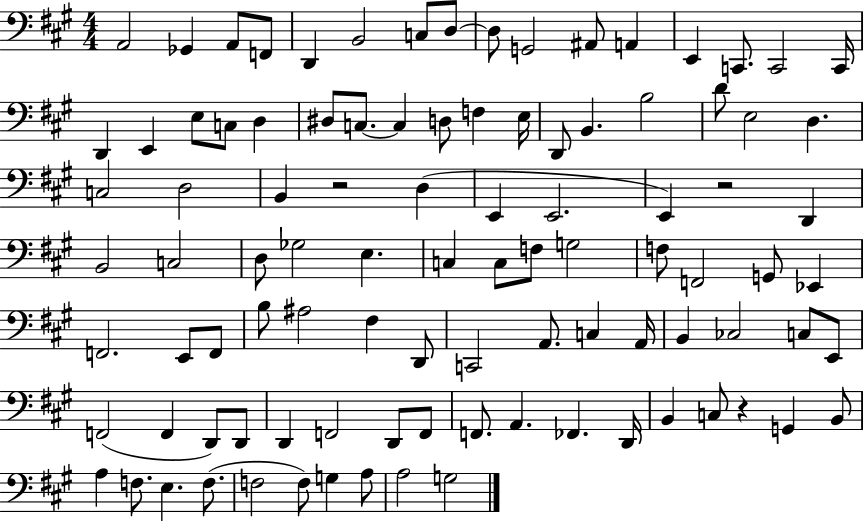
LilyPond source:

{
  \clef bass
  \numericTimeSignature
  \time 4/4
  \key a \major
  a,2 ges,4 a,8 f,8 | d,4 b,2 c8 d8~ | d8 g,2 ais,8 a,4 | e,4 c,8. c,2 c,16 | \break d,4 e,4 e8 c8 d4 | dis8 c8.~ c4 d8 f4 e16 | d,8 b,4. b2 | d'8 e2 d4. | \break c2 d2 | b,4 r2 d4( | e,4 e,2. | e,4) r2 d,4 | \break b,2 c2 | d8 ges2 e4. | c4 c8 f8 g2 | f8 f,2 g,8 ees,4 | \break f,2. e,8 f,8 | b8 ais2 fis4 d,8 | c,2 a,8. c4 a,16 | b,4 ces2 c8 e,8 | \break f,2( f,4 d,8) d,8 | d,4 f,2 d,8 f,8 | f,8. a,4. fes,4. d,16 | b,4 c8 r4 g,4 b,8 | \break a4 f8. e4. f8.( | f2 f8) g4 a8 | a2 g2 | \bar "|."
}